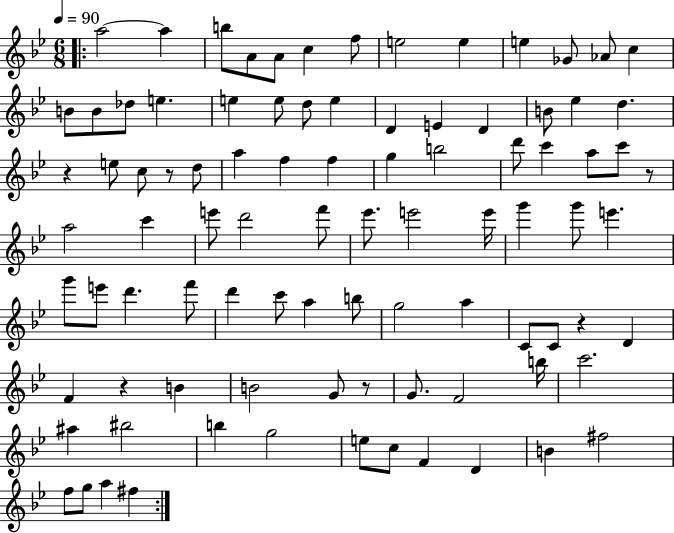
{
  \clef treble
  \numericTimeSignature
  \time 6/8
  \key bes \major
  \tempo 4 = 90
  \repeat volta 2 { \bar ".|:" a''2~ a''4 | b''8 a'8 a'8 c''4 f''8 | e''2 e''4 | e''4 ges'8 aes'8 c''4 | \break b'8 b'8 des''8 e''4. | e''4 e''8 d''8 e''4 | d'4 e'4 d'4 | b'8 ees''4 d''4. | \break r4 e''8 c''8 r8 d''8 | a''4 f''4 f''4 | g''4 b''2 | d'''8 c'''4 a''8 c'''8 r8 | \break a''2 c'''4 | e'''8 d'''2 f'''8 | ees'''8. e'''2 e'''16 | g'''4 g'''8 e'''4. | \break g'''8 e'''8 d'''4. f'''8 | d'''4 c'''8 a''4 b''8 | g''2 a''4 | c'8 c'8 r4 d'4 | \break f'4 r4 b'4 | b'2 g'8 r8 | g'8. f'2 b''16 | c'''2. | \break ais''4 bis''2 | b''4 g''2 | e''8 c''8 f'4 d'4 | b'4 fis''2 | \break f''8 g''8 a''4 fis''4 | }
}